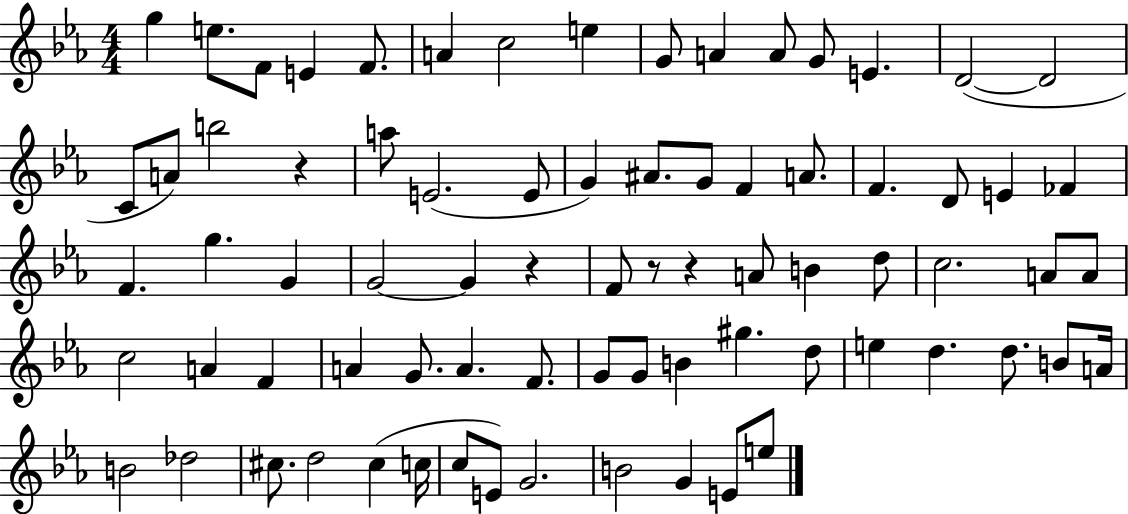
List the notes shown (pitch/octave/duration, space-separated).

G5/q E5/e. F4/e E4/q F4/e. A4/q C5/h E5/q G4/e A4/q A4/e G4/e E4/q. D4/h D4/h C4/e A4/e B5/h R/q A5/e E4/h. E4/e G4/q A#4/e. G4/e F4/q A4/e. F4/q. D4/e E4/q Fb4/q F4/q. G5/q. G4/q G4/h G4/q R/q F4/e R/e R/q A4/e B4/q D5/e C5/h. A4/e A4/e C5/h A4/q F4/q A4/q G4/e. A4/q. F4/e. G4/e G4/e B4/q G#5/q. D5/e E5/q D5/q. D5/e. B4/e A4/s B4/h Db5/h C#5/e. D5/h C#5/q C5/s C5/e E4/e G4/h. B4/h G4/q E4/e E5/e